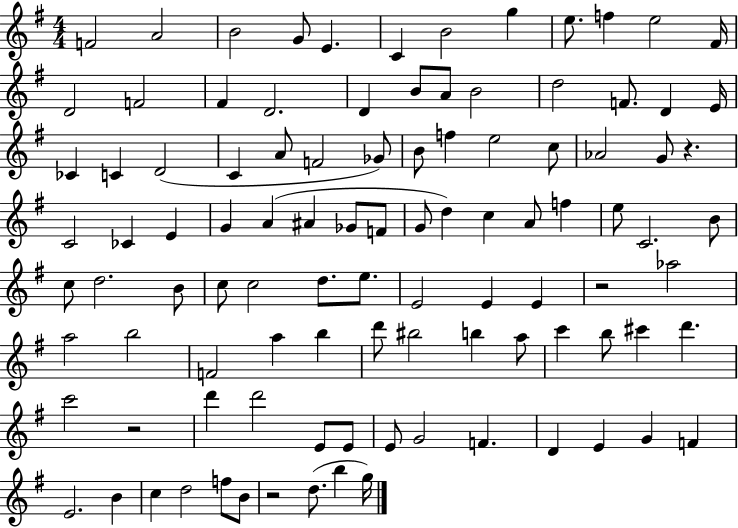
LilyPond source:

{
  \clef treble
  \numericTimeSignature
  \time 4/4
  \key g \major
  f'2 a'2 | b'2 g'8 e'4. | c'4 b'2 g''4 | e''8. f''4 e''2 fis'16 | \break d'2 f'2 | fis'4 d'2. | d'4 b'8 a'8 b'2 | d''2 f'8. d'4 e'16 | \break ces'4 c'4 d'2( | c'4 a'8 f'2 ges'8) | b'8 f''4 e''2 c''8 | aes'2 g'8 r4. | \break c'2 ces'4 e'4 | g'4 a'4( ais'4 ges'8 f'8 | g'8 d''4) c''4 a'8 f''4 | e''8 c'2. b'8 | \break c''8 d''2. b'8 | c''8 c''2 d''8. e''8. | e'2 e'4 e'4 | r2 aes''2 | \break a''2 b''2 | f'2 a''4 b''4 | d'''8 bis''2 b''4 a''8 | c'''4 b''8 cis'''4 d'''4. | \break c'''2 r2 | d'''4 d'''2 e'8 e'8 | e'8 g'2 f'4. | d'4 e'4 g'4 f'4 | \break e'2. b'4 | c''4 d''2 f''8 b'8 | r2 d''8.( b''4 g''16) | \bar "|."
}